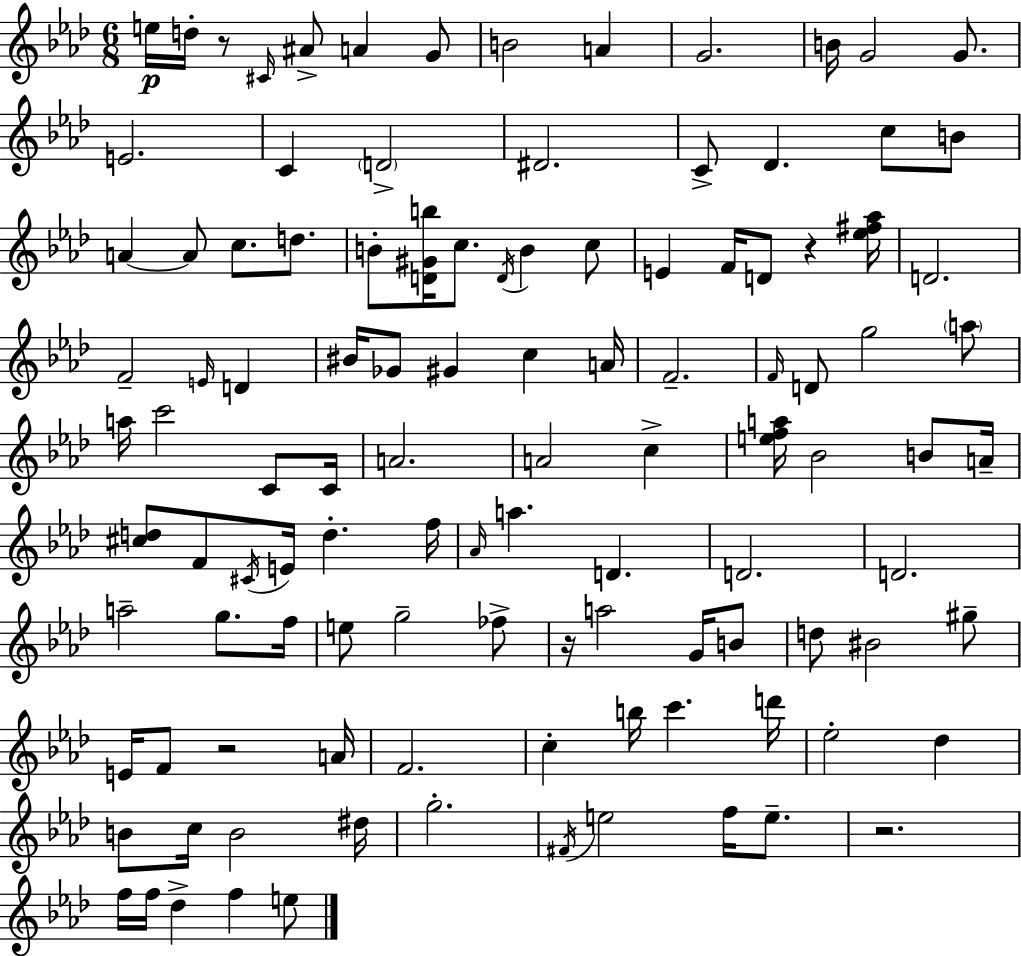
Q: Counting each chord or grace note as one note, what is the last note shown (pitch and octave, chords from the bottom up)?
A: E5